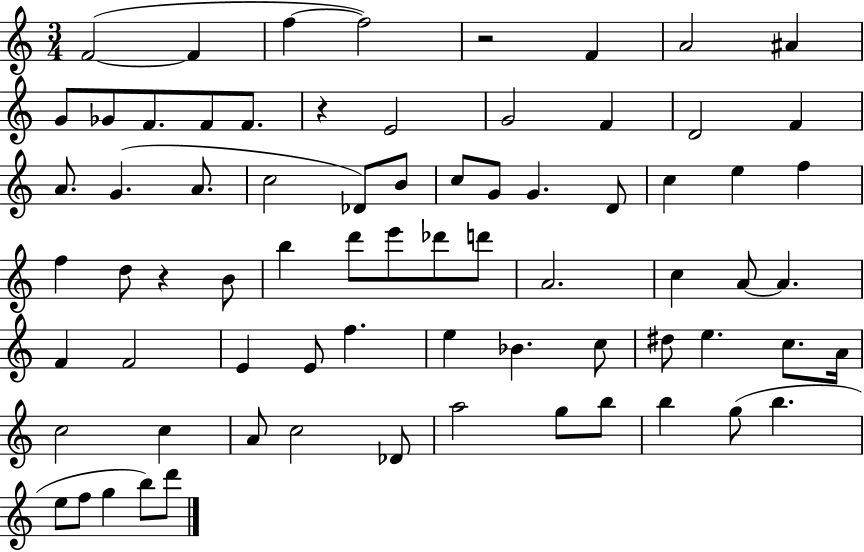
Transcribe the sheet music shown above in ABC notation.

X:1
T:
M:3/4
L:1/8
K:C
(F4- F2 | f2- f4) | z4 F2 | A4 ^A2 |
G _G F3/2 F F3/2 | z2 E4 | G4 F2 | D4 F2 |
A3/2 (G3 A3/2 | c4 _D) B | c G G3 D | c2 e2 f2 |
f2 d z2 B | b2 d' e' _d' =d' | A6 | c2 A- A3 |
F2 F4 | E2 E f3 | e2 _B3 c | ^d e3 c3/2 A/2 |
c4 c2 | A c4 _D | a4 g b | b2 (g b3 |
e f g2 b) d' |]